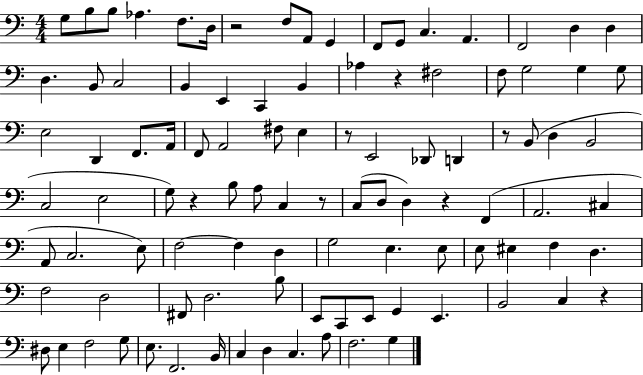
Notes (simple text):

G3/e B3/e B3/e Ab3/q. F3/e. D3/s R/h F3/e A2/e G2/q F2/e G2/e C3/q. A2/q. F2/h D3/q D3/q D3/q. B2/e C3/h B2/q E2/q C2/q B2/q Ab3/q R/q F#3/h F3/e G3/h G3/q G3/e E3/h D2/q F2/e. A2/s F2/e A2/h F#3/e E3/q R/e E2/h Db2/e D2/q R/e B2/e D3/q B2/h C3/h E3/h G3/e R/q B3/e A3/e C3/q R/e C3/e D3/e D3/q R/q F2/q A2/h. C#3/q A2/e C3/h. E3/e F3/h F3/q D3/q G3/h E3/q. E3/e E3/e E#3/q F3/q D3/q. F3/h D3/h F#2/e D3/h. B3/e E2/e C2/e E2/e G2/q E2/q. B2/h C3/q R/q D#3/e E3/q F3/h G3/e E3/e. F2/h. B2/s C3/q D3/q C3/q. A3/e F3/h. G3/q